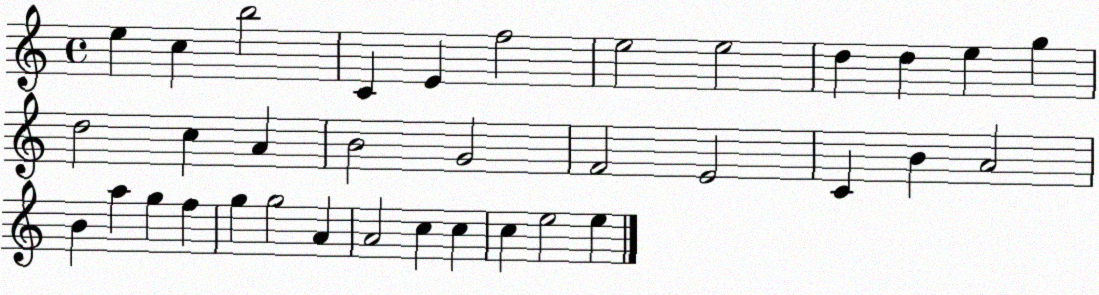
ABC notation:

X:1
T:
M:C
L:1/8
K:C
e2 c2 b4 | C2 E2 f4 | e4 e4 | d2 d2 e2 g2 |
d4 c2 A2 | B4 G4 | F4 E4 | C2 B2 A4 |
B2 a2 g2 f2 | g2 g4 A2 | A4 c2 c2 | c2 e4 e2 |]